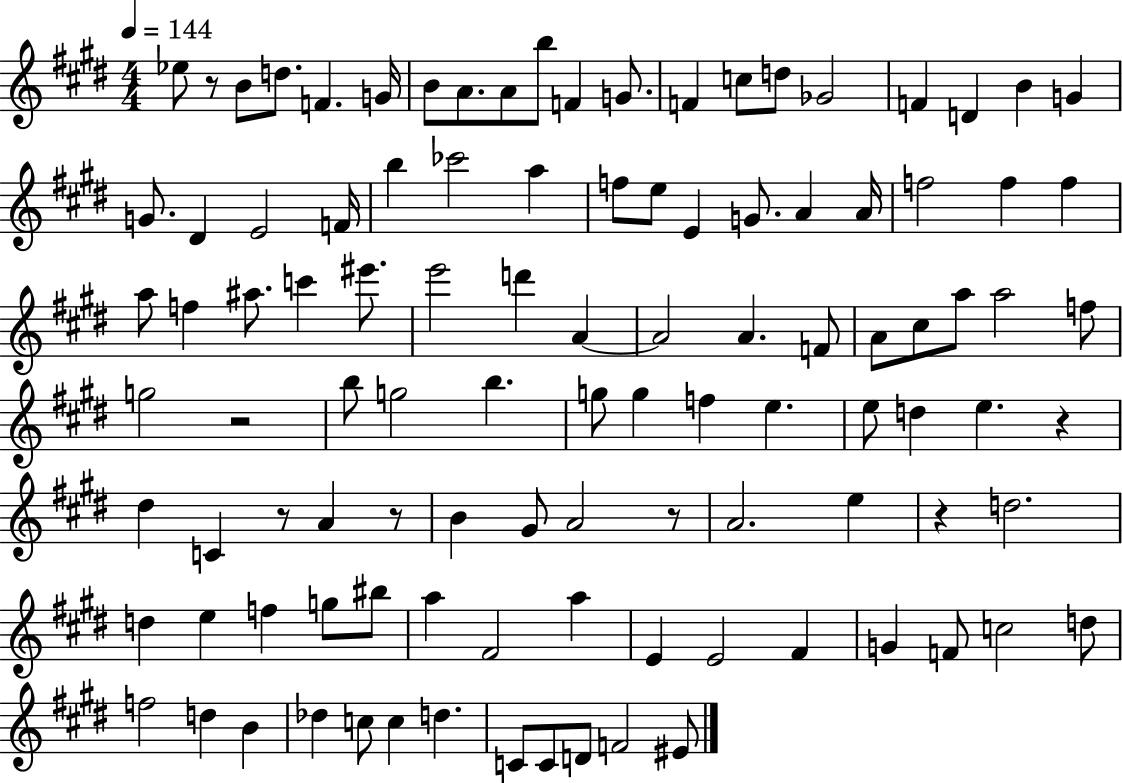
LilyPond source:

{
  \clef treble
  \numericTimeSignature
  \time 4/4
  \key e \major
  \tempo 4 = 144
  ees''8 r8 b'8 d''8. f'4. g'16 | b'8 a'8. a'8 b''8 f'4 g'8. | f'4 c''8 d''8 ges'2 | f'4 d'4 b'4 g'4 | \break g'8. dis'4 e'2 f'16 | b''4 ces'''2 a''4 | f''8 e''8 e'4 g'8. a'4 a'16 | f''2 f''4 f''4 | \break a''8 f''4 ais''8. c'''4 eis'''8. | e'''2 d'''4 a'4~ | a'2 a'4. f'8 | a'8 cis''8 a''8 a''2 f''8 | \break g''2 r2 | b''8 g''2 b''4. | g''8 g''4 f''4 e''4. | e''8 d''4 e''4. r4 | \break dis''4 c'4 r8 a'4 r8 | b'4 gis'8 a'2 r8 | a'2. e''4 | r4 d''2. | \break d''4 e''4 f''4 g''8 bis''8 | a''4 fis'2 a''4 | e'4 e'2 fis'4 | g'4 f'8 c''2 d''8 | \break f''2 d''4 b'4 | des''4 c''8 c''4 d''4. | c'8 c'8 d'8 f'2 eis'8 | \bar "|."
}